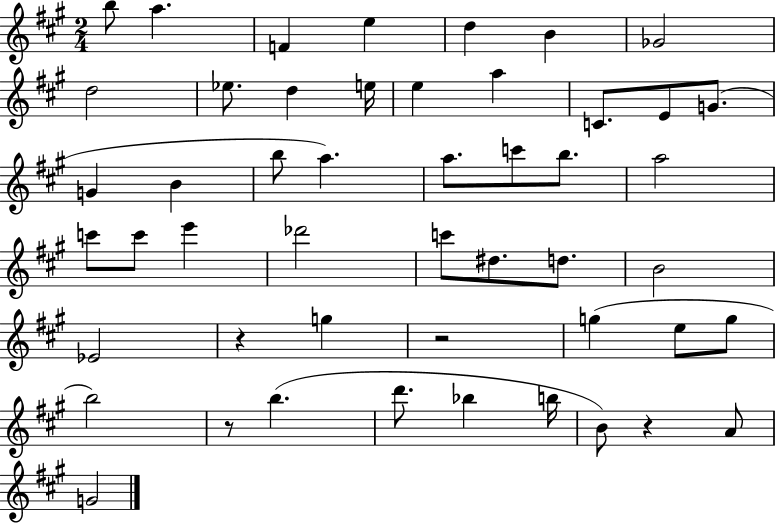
B5/e A5/q. F4/q E5/q D5/q B4/q Gb4/h D5/h Eb5/e. D5/q E5/s E5/q A5/q C4/e. E4/e G4/e. G4/q B4/q B5/e A5/q. A5/e. C6/e B5/e. A5/h C6/e C6/e E6/q Db6/h C6/e D#5/e. D5/e. B4/h Eb4/h R/q G5/q R/h G5/q E5/e G5/e B5/h R/e B5/q. D6/e. Bb5/q B5/s B4/e R/q A4/e G4/h